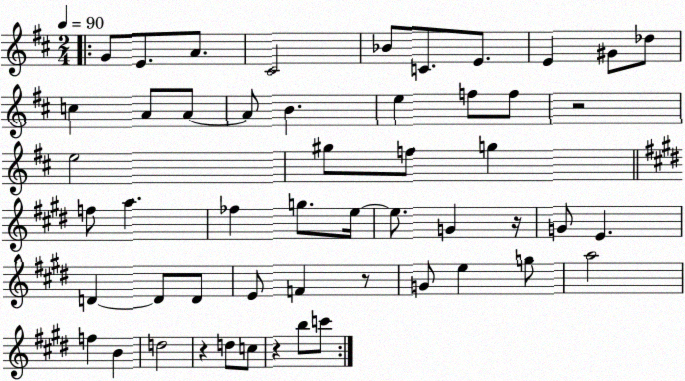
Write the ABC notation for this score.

X:1
T:
M:2/4
L:1/8
Q:1/4=90
K:D
|: G E3/2 A3/2 | C4 | _B =C3/2 E3/2 | E2 ^G _d |
=c2 A A- | A B3 | e2 =f =f | z4 |
e4 | ^g =f =g2 ||
K:E
=f a3 | _f2 =g3/2 e/2- | e3/2 =G2 z/2 | =G E3 |
=D2- =D =D | E =F2 z | =G e2 =g | a4 |
=f2 B2 | =d4 | z2 =d =c | z2 b =c' :|